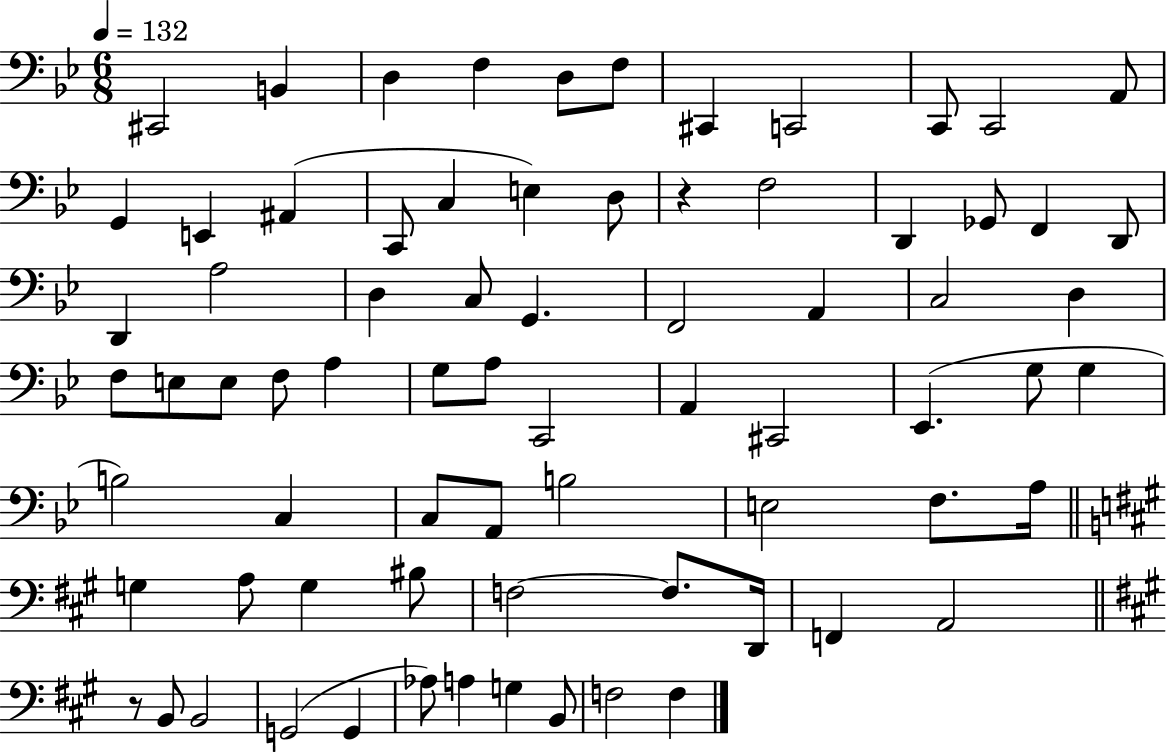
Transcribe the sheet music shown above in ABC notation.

X:1
T:
M:6/8
L:1/8
Q:1/4=132
K:Bb clef=bass
^C,,4 =B,,2 | D,2 F,2 D, F, | ^C,,2 =C,,4 | C,, C,,4 A,, |
G,,2 =E,,2 (^A,,2 | C,, C,2 =E,2) D, | z2 F,4 | D,,2 _G,, F,,2 D,, |
D,,2 A,4 | D,2 C, G,,3 | F,,4 A,,2 | C,4 D,2 |
F, =E, =E, F, A,2 | G, A, C,,4 | A,,2 ^C,,4 | (E,,3 G, G,2 |
=B,4) C,2 | C, A,, =B,4 | =E,4 F,3/2 A,/2 ||
K:A clef=bass
=G,2 A, =G,2 ^B, | =F,4- =F,3/2 D,,/2 | =F,,2 A,,4 ||
K:A clef=bass
z B,, B,,4 | (=G,,4 =G,,2 | _A,) =A,2 =G,2 B,, | =F,4 =F,2 |]